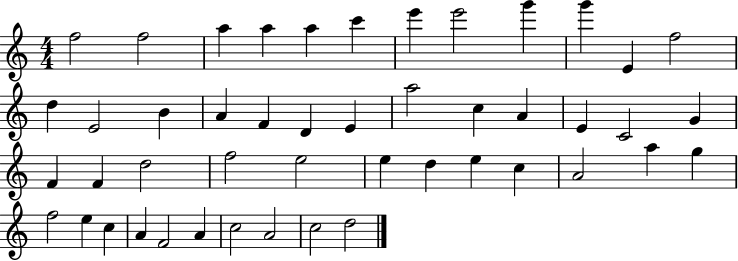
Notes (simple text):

F5/h F5/h A5/q A5/q A5/q C6/q E6/q E6/h G6/q G6/q E4/q F5/h D5/q E4/h B4/q A4/q F4/q D4/q E4/q A5/h C5/q A4/q E4/q C4/h G4/q F4/q F4/q D5/h F5/h E5/h E5/q D5/q E5/q C5/q A4/h A5/q G5/q F5/h E5/q C5/q A4/q F4/h A4/q C5/h A4/h C5/h D5/h